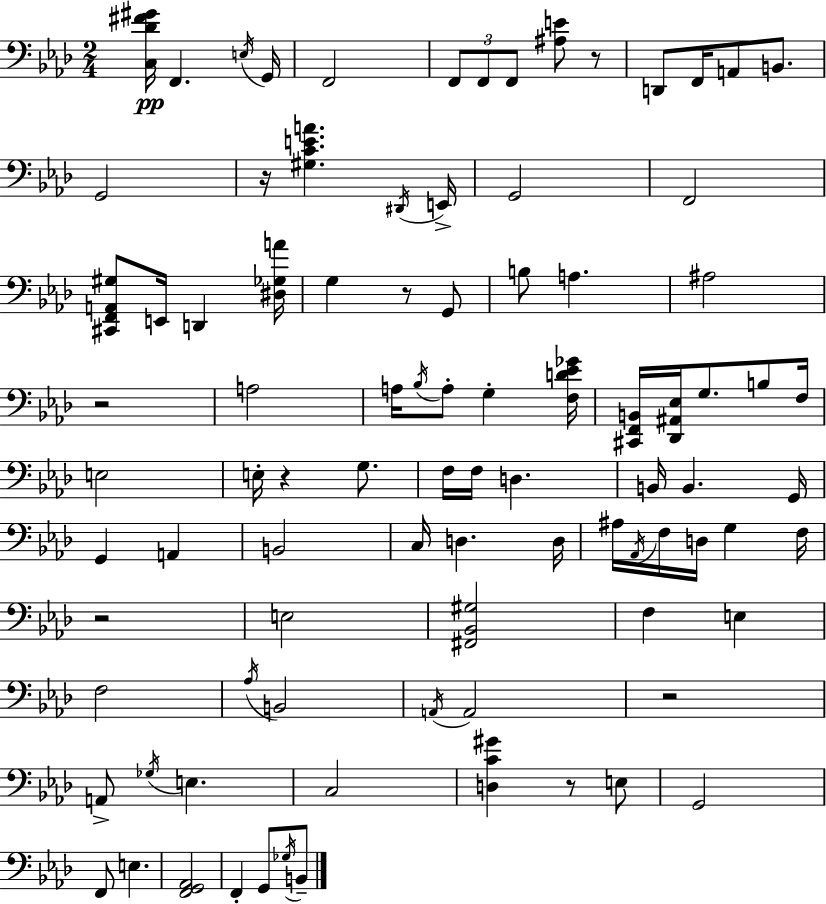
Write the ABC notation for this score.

X:1
T:
M:2/4
L:1/8
K:Fm clef=bass
!pp![C,D^F^G]/2 =F,,3 {/=E,/2} =G,,/2 | F,,4 | (3F,, F,, F,, [^A,=E] z | =D,, F,,/2 =A,, =B,,3/2 |
G,,4 | z/2 [^G,C=E=A]3 {/^D,,/2} !accent!=E,,/2 | G,,4 | F,,4 |
[^C,,F,,=A,,^G,] =E,,/2 =D,,2 [^D,_G,=A]/2 | G,2 z G,, | =B, =A,3 | ^A,4 |
z4 | =A,4 | =A,/2 {/B,/2} .=A, .G,2 [F,=DE_G]/2 | [^C,,F,,=B,,]/2 [D,,^A,,E,]/2 G,3/2 =B, F,/2 |
=E,4 | .=E,/2 z2 G,3/2 | F,/2 F,/2 =D,3 | =B,,/2 =B,,3 G,,/2 |
G,,2 =A,,2 | =B,,4 | C,/2 =D,3 =D,/2 | ^A,/2 {/_A,,/2} F,/2 =D,/2 G,2 F,/2 |
z4 | =E,4 | [^F,,B,,^G,]4 | F,2 =E,2 |
F,4 | {/A,/2} =B,,4 | {/=A,,/2} =A,,4 | z4 |
!accent!=A,, {/_G,/2} =E,3 | C,4 | [=D,C^G]2 z =E, | G,,4 |
F,, =E,3 | [F,,G,,A,,]4 | .F,,2 G,, {/_G,/2} !tenuto!=B,, |]